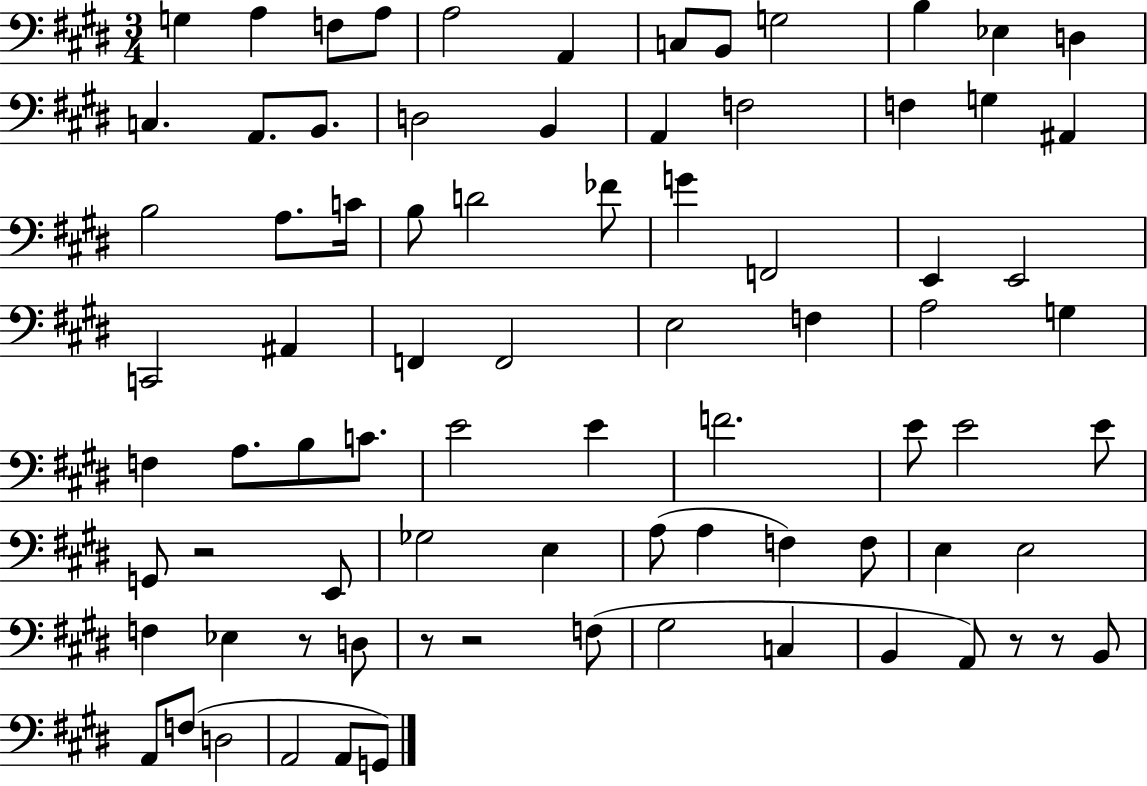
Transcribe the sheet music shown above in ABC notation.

X:1
T:
M:3/4
L:1/8
K:E clef=bass
=G,2 A,2 =F, A, | A,4 A,,2 | =C, B,, =G,4 | B,2 _E,2 =D,2 |
=C,3 A,,3/2 B,,3/2 | =D,4 B,,2 | A,,2 =F,4 | =F,2 =G,2 ^A,,2 |
B,4 A,3/2 =C/2 | B, =D4 _F | =G2 =F,,4 | E,,2 E,,4 |
=C,,4 ^A,,2 | =F,,2 =F,,4 | E,4 =F,2 | A,4 =G,2 |
=F,2 A,3/2 B, =C3/2 | E4 E2 | =F6 | E E4 E |
=G,, z4 E,, | _G,4 E,2 | (A, A,2 =F,2) =F, | E,2 E,4 |
=F,2 _E,2 z =D, | z z4 (=F, | G,4 =C,2 | B,,2 A,,) z z B,, |
A,, (=F, =D,4 | A,,4 A,, =G,,) |]